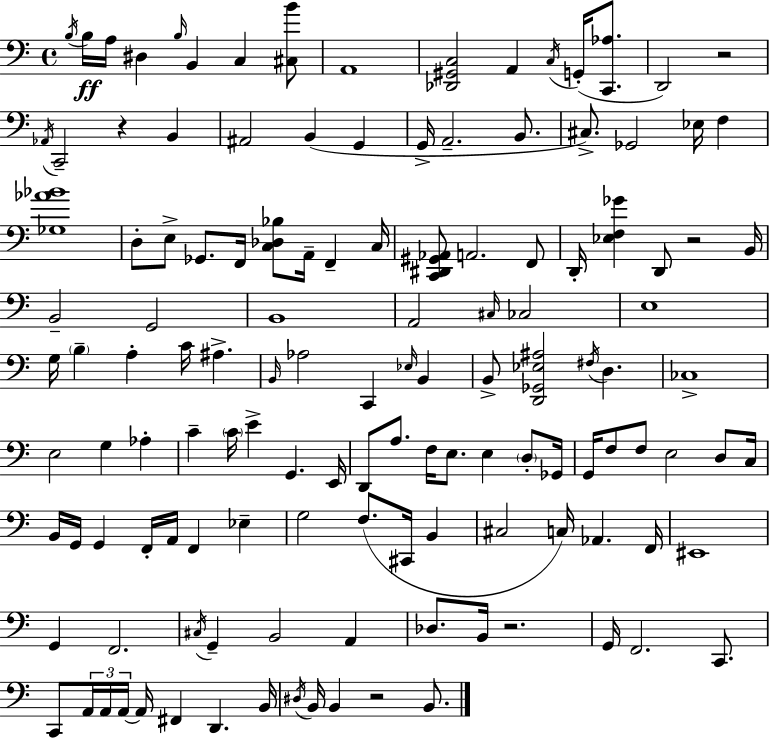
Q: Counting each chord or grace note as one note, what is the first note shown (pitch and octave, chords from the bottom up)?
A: B3